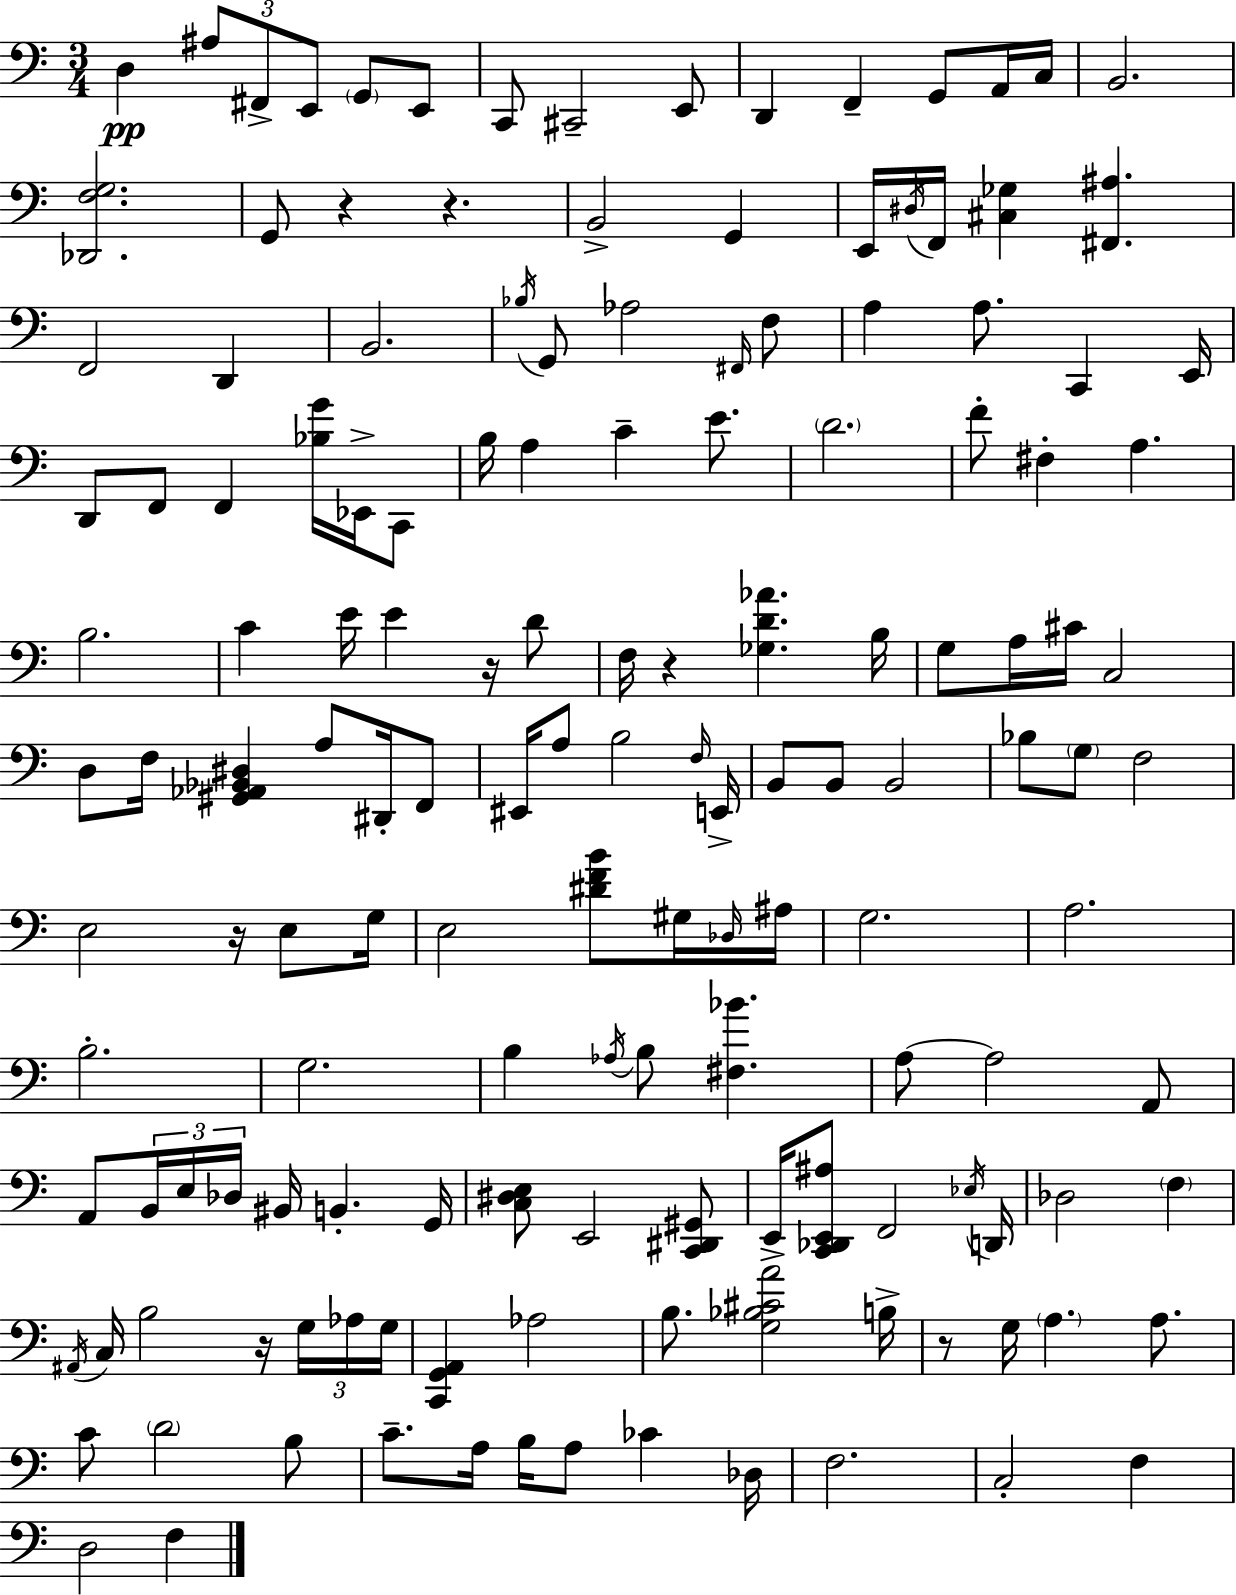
X:1
T:
M:3/4
L:1/8
K:Am clef=bass
!pp!D,2 (3^A, !accent!^F,, E,, G,, E,, | C,, !tenuto!^C,,4 E,, | D,,2 !tenuto!F,,2 G,, A,,/2 C,/2 | B,,6 |
[_D,,F,G,]6 | G,, z2 z3 | !accent!B,,4 G,,2 | E,,/2 {/^D,/2} F,,/2 [^C,_G,]2 [^F,,^A,]3 |
F,,4 D,,2 | B,,6 | {/_B,/2} G,, _A,4 {^F,,/2} =F, | A,2 A,3/2 C,,2 E,,/2 |
D,, F,, F,,2 [_B,G]/2 !accent!_E,,/2 C,, | B,/2 A,2 !tenuto!C2 E3/2 | D6 | .F .^F,2 A,3 |
B,6 | C2 E/2 E2 z/2 D | F,/2 z2 [_G,D_A]3 B,/2 | G, A,/2 ^C/2 =C,4 |
D, F,/2 [^G,,_A,,_B,,^D,]2 =A, .^D,,/2 F,, | ^E,,/2 A, B,4 {F,/2} !accent!=E,,/2 | B,, B,, B,,4 | _B, G, F,4 |
E,4 z/2 E, G,/2 | E,4 [^DFB] ^G,/2 {_D,/2} ^A,/2 | G,6 | A,6 |
.B,6 | G,6 | B,2 {/_A,/2} B, [^F,_B]3 | A,- A,4 A,, |
A,, (3B,,/2 E,/2 _D,/2 ^B,,/2 .=B,,3 G,,/2 | [C,^D,E,] E,,4 [C,,^D,,^G,,] | !accent!E,,/2 [C,,_D,,E,,^A,] F,,4 {/_E,/2} =D,,/2 | _D,4 F,2 |
{/^A,,/2} C,/2 B,4 z/2 (3G,/2 _A,/2 G,/2 | [C,,G,,A,,]2 _A,4 | B,3/2 [G,_B,^CA]4 !accent!=B,/2 | z G,/2 A,3 A,3/2 |
C D4 B, | !tenuto!C3/2 A,/2 B,/2 A, _C2 _D,/2 | F,6 | .C,4 F,2 |
D,4 F,2 |]